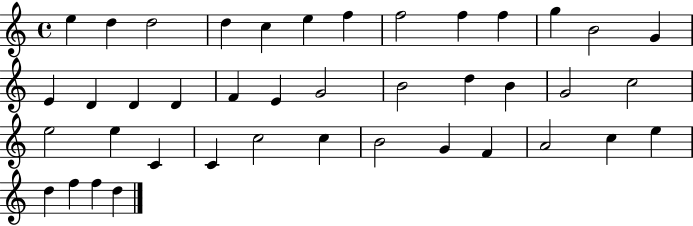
E5/q D5/q D5/h D5/q C5/q E5/q F5/q F5/h F5/q F5/q G5/q B4/h G4/q E4/q D4/q D4/q D4/q F4/q E4/q G4/h B4/h D5/q B4/q G4/h C5/h E5/h E5/q C4/q C4/q C5/h C5/q B4/h G4/q F4/q A4/h C5/q E5/q D5/q F5/q F5/q D5/q